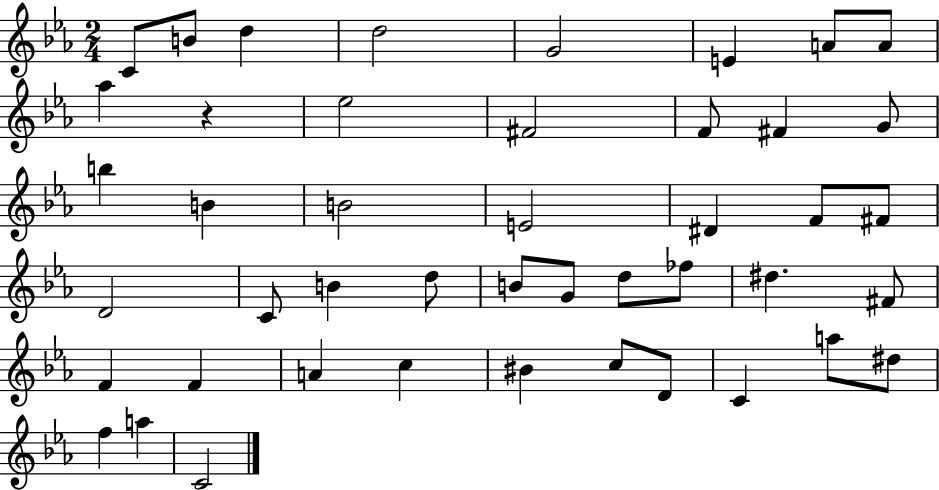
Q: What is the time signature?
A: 2/4